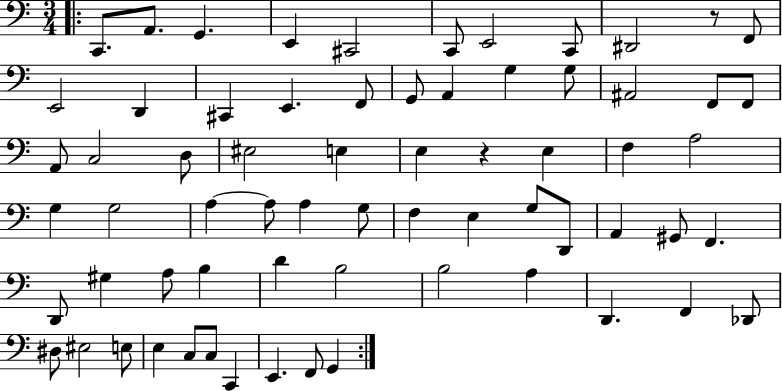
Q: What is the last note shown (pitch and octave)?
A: G2